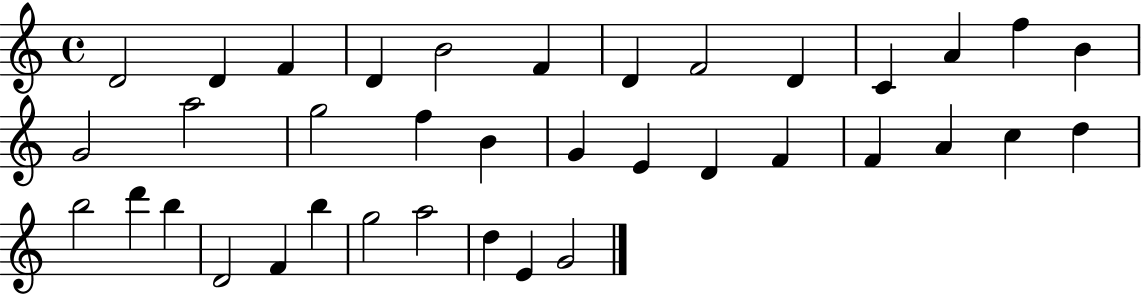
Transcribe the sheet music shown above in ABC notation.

X:1
T:
M:C
L:1/8
K:C
D4 D2 F2 | D2 B4 F2 | D2 F4 D2 | C2 A2 f2 B2 |
G4 a4 | g4 f2 B2 | G2 E2 D2 F2 | F2 A2 c2 d2 |
b4 d'2 b2 | D4 F2 b2 | g4 a4 | d2 E2 G4 |]